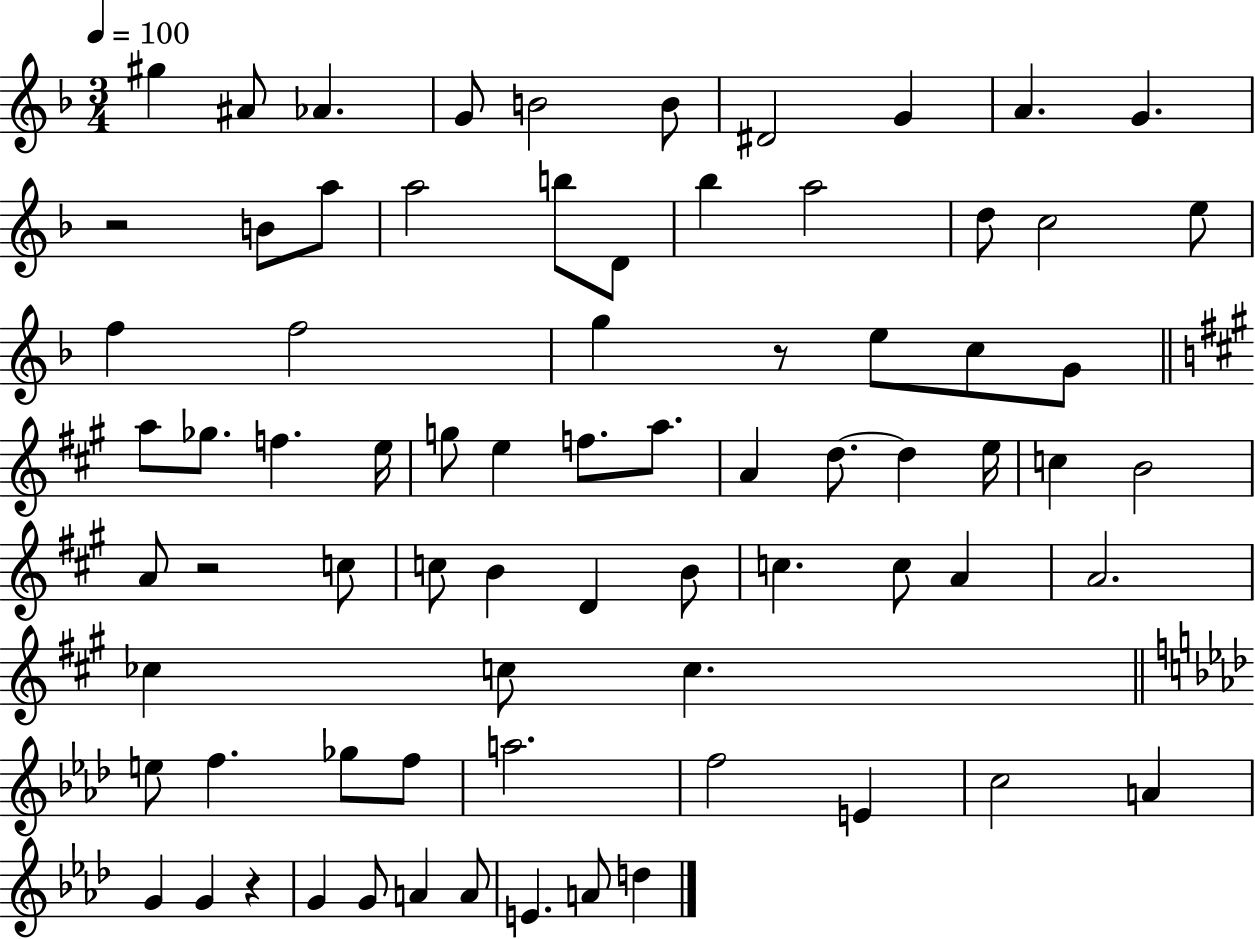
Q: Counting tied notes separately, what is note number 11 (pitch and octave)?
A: B4